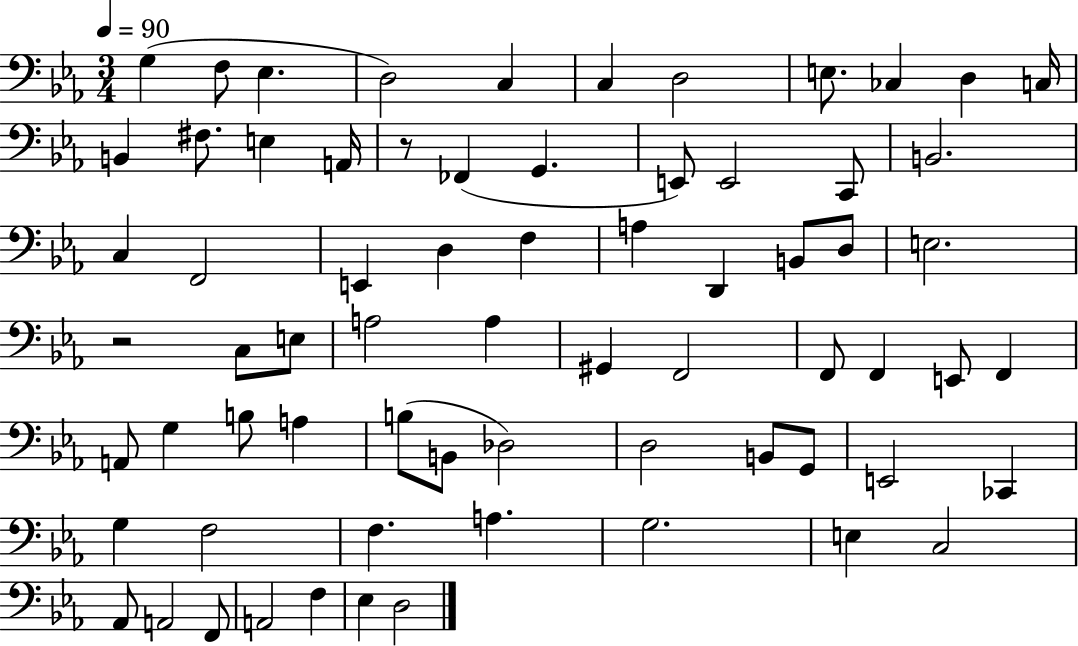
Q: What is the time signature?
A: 3/4